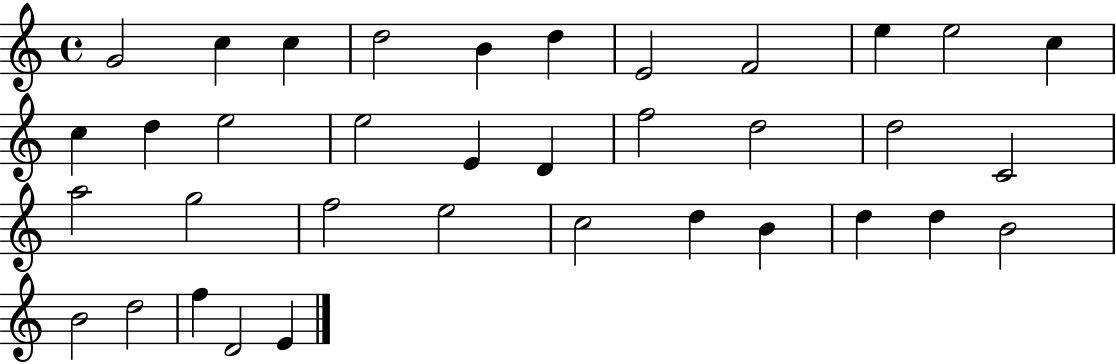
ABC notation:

X:1
T:
M:C
L:1/8
K:C
G4 c2 c2 | d4 B2 d2 | E4 F4 | e2 e4 c2 |
c2 d2 e4 | e4 E2 D2 | f4 d4 | d4 C4 |
a4 g4 | f4 e4 | c4 d2 B2 | d2 d2 B4 |
B4 d4 | f2 D4 E2 |]